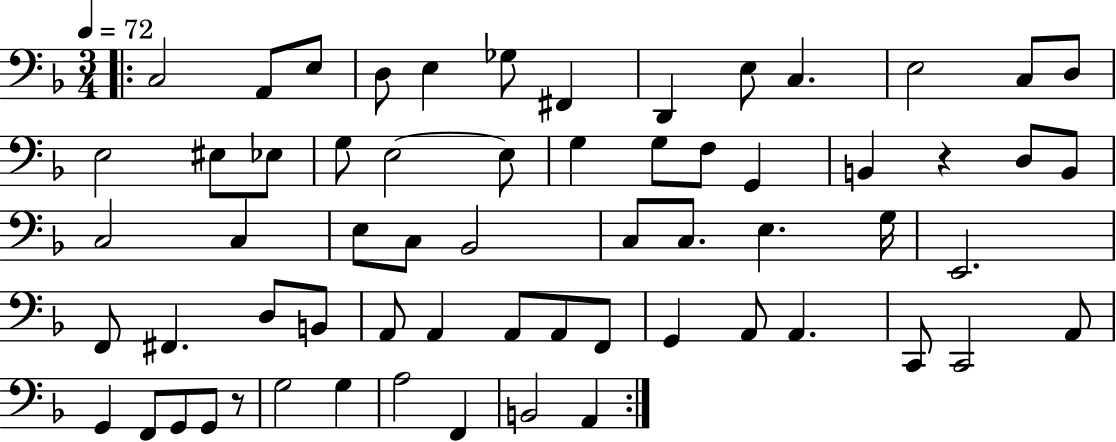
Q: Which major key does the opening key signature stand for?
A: F major